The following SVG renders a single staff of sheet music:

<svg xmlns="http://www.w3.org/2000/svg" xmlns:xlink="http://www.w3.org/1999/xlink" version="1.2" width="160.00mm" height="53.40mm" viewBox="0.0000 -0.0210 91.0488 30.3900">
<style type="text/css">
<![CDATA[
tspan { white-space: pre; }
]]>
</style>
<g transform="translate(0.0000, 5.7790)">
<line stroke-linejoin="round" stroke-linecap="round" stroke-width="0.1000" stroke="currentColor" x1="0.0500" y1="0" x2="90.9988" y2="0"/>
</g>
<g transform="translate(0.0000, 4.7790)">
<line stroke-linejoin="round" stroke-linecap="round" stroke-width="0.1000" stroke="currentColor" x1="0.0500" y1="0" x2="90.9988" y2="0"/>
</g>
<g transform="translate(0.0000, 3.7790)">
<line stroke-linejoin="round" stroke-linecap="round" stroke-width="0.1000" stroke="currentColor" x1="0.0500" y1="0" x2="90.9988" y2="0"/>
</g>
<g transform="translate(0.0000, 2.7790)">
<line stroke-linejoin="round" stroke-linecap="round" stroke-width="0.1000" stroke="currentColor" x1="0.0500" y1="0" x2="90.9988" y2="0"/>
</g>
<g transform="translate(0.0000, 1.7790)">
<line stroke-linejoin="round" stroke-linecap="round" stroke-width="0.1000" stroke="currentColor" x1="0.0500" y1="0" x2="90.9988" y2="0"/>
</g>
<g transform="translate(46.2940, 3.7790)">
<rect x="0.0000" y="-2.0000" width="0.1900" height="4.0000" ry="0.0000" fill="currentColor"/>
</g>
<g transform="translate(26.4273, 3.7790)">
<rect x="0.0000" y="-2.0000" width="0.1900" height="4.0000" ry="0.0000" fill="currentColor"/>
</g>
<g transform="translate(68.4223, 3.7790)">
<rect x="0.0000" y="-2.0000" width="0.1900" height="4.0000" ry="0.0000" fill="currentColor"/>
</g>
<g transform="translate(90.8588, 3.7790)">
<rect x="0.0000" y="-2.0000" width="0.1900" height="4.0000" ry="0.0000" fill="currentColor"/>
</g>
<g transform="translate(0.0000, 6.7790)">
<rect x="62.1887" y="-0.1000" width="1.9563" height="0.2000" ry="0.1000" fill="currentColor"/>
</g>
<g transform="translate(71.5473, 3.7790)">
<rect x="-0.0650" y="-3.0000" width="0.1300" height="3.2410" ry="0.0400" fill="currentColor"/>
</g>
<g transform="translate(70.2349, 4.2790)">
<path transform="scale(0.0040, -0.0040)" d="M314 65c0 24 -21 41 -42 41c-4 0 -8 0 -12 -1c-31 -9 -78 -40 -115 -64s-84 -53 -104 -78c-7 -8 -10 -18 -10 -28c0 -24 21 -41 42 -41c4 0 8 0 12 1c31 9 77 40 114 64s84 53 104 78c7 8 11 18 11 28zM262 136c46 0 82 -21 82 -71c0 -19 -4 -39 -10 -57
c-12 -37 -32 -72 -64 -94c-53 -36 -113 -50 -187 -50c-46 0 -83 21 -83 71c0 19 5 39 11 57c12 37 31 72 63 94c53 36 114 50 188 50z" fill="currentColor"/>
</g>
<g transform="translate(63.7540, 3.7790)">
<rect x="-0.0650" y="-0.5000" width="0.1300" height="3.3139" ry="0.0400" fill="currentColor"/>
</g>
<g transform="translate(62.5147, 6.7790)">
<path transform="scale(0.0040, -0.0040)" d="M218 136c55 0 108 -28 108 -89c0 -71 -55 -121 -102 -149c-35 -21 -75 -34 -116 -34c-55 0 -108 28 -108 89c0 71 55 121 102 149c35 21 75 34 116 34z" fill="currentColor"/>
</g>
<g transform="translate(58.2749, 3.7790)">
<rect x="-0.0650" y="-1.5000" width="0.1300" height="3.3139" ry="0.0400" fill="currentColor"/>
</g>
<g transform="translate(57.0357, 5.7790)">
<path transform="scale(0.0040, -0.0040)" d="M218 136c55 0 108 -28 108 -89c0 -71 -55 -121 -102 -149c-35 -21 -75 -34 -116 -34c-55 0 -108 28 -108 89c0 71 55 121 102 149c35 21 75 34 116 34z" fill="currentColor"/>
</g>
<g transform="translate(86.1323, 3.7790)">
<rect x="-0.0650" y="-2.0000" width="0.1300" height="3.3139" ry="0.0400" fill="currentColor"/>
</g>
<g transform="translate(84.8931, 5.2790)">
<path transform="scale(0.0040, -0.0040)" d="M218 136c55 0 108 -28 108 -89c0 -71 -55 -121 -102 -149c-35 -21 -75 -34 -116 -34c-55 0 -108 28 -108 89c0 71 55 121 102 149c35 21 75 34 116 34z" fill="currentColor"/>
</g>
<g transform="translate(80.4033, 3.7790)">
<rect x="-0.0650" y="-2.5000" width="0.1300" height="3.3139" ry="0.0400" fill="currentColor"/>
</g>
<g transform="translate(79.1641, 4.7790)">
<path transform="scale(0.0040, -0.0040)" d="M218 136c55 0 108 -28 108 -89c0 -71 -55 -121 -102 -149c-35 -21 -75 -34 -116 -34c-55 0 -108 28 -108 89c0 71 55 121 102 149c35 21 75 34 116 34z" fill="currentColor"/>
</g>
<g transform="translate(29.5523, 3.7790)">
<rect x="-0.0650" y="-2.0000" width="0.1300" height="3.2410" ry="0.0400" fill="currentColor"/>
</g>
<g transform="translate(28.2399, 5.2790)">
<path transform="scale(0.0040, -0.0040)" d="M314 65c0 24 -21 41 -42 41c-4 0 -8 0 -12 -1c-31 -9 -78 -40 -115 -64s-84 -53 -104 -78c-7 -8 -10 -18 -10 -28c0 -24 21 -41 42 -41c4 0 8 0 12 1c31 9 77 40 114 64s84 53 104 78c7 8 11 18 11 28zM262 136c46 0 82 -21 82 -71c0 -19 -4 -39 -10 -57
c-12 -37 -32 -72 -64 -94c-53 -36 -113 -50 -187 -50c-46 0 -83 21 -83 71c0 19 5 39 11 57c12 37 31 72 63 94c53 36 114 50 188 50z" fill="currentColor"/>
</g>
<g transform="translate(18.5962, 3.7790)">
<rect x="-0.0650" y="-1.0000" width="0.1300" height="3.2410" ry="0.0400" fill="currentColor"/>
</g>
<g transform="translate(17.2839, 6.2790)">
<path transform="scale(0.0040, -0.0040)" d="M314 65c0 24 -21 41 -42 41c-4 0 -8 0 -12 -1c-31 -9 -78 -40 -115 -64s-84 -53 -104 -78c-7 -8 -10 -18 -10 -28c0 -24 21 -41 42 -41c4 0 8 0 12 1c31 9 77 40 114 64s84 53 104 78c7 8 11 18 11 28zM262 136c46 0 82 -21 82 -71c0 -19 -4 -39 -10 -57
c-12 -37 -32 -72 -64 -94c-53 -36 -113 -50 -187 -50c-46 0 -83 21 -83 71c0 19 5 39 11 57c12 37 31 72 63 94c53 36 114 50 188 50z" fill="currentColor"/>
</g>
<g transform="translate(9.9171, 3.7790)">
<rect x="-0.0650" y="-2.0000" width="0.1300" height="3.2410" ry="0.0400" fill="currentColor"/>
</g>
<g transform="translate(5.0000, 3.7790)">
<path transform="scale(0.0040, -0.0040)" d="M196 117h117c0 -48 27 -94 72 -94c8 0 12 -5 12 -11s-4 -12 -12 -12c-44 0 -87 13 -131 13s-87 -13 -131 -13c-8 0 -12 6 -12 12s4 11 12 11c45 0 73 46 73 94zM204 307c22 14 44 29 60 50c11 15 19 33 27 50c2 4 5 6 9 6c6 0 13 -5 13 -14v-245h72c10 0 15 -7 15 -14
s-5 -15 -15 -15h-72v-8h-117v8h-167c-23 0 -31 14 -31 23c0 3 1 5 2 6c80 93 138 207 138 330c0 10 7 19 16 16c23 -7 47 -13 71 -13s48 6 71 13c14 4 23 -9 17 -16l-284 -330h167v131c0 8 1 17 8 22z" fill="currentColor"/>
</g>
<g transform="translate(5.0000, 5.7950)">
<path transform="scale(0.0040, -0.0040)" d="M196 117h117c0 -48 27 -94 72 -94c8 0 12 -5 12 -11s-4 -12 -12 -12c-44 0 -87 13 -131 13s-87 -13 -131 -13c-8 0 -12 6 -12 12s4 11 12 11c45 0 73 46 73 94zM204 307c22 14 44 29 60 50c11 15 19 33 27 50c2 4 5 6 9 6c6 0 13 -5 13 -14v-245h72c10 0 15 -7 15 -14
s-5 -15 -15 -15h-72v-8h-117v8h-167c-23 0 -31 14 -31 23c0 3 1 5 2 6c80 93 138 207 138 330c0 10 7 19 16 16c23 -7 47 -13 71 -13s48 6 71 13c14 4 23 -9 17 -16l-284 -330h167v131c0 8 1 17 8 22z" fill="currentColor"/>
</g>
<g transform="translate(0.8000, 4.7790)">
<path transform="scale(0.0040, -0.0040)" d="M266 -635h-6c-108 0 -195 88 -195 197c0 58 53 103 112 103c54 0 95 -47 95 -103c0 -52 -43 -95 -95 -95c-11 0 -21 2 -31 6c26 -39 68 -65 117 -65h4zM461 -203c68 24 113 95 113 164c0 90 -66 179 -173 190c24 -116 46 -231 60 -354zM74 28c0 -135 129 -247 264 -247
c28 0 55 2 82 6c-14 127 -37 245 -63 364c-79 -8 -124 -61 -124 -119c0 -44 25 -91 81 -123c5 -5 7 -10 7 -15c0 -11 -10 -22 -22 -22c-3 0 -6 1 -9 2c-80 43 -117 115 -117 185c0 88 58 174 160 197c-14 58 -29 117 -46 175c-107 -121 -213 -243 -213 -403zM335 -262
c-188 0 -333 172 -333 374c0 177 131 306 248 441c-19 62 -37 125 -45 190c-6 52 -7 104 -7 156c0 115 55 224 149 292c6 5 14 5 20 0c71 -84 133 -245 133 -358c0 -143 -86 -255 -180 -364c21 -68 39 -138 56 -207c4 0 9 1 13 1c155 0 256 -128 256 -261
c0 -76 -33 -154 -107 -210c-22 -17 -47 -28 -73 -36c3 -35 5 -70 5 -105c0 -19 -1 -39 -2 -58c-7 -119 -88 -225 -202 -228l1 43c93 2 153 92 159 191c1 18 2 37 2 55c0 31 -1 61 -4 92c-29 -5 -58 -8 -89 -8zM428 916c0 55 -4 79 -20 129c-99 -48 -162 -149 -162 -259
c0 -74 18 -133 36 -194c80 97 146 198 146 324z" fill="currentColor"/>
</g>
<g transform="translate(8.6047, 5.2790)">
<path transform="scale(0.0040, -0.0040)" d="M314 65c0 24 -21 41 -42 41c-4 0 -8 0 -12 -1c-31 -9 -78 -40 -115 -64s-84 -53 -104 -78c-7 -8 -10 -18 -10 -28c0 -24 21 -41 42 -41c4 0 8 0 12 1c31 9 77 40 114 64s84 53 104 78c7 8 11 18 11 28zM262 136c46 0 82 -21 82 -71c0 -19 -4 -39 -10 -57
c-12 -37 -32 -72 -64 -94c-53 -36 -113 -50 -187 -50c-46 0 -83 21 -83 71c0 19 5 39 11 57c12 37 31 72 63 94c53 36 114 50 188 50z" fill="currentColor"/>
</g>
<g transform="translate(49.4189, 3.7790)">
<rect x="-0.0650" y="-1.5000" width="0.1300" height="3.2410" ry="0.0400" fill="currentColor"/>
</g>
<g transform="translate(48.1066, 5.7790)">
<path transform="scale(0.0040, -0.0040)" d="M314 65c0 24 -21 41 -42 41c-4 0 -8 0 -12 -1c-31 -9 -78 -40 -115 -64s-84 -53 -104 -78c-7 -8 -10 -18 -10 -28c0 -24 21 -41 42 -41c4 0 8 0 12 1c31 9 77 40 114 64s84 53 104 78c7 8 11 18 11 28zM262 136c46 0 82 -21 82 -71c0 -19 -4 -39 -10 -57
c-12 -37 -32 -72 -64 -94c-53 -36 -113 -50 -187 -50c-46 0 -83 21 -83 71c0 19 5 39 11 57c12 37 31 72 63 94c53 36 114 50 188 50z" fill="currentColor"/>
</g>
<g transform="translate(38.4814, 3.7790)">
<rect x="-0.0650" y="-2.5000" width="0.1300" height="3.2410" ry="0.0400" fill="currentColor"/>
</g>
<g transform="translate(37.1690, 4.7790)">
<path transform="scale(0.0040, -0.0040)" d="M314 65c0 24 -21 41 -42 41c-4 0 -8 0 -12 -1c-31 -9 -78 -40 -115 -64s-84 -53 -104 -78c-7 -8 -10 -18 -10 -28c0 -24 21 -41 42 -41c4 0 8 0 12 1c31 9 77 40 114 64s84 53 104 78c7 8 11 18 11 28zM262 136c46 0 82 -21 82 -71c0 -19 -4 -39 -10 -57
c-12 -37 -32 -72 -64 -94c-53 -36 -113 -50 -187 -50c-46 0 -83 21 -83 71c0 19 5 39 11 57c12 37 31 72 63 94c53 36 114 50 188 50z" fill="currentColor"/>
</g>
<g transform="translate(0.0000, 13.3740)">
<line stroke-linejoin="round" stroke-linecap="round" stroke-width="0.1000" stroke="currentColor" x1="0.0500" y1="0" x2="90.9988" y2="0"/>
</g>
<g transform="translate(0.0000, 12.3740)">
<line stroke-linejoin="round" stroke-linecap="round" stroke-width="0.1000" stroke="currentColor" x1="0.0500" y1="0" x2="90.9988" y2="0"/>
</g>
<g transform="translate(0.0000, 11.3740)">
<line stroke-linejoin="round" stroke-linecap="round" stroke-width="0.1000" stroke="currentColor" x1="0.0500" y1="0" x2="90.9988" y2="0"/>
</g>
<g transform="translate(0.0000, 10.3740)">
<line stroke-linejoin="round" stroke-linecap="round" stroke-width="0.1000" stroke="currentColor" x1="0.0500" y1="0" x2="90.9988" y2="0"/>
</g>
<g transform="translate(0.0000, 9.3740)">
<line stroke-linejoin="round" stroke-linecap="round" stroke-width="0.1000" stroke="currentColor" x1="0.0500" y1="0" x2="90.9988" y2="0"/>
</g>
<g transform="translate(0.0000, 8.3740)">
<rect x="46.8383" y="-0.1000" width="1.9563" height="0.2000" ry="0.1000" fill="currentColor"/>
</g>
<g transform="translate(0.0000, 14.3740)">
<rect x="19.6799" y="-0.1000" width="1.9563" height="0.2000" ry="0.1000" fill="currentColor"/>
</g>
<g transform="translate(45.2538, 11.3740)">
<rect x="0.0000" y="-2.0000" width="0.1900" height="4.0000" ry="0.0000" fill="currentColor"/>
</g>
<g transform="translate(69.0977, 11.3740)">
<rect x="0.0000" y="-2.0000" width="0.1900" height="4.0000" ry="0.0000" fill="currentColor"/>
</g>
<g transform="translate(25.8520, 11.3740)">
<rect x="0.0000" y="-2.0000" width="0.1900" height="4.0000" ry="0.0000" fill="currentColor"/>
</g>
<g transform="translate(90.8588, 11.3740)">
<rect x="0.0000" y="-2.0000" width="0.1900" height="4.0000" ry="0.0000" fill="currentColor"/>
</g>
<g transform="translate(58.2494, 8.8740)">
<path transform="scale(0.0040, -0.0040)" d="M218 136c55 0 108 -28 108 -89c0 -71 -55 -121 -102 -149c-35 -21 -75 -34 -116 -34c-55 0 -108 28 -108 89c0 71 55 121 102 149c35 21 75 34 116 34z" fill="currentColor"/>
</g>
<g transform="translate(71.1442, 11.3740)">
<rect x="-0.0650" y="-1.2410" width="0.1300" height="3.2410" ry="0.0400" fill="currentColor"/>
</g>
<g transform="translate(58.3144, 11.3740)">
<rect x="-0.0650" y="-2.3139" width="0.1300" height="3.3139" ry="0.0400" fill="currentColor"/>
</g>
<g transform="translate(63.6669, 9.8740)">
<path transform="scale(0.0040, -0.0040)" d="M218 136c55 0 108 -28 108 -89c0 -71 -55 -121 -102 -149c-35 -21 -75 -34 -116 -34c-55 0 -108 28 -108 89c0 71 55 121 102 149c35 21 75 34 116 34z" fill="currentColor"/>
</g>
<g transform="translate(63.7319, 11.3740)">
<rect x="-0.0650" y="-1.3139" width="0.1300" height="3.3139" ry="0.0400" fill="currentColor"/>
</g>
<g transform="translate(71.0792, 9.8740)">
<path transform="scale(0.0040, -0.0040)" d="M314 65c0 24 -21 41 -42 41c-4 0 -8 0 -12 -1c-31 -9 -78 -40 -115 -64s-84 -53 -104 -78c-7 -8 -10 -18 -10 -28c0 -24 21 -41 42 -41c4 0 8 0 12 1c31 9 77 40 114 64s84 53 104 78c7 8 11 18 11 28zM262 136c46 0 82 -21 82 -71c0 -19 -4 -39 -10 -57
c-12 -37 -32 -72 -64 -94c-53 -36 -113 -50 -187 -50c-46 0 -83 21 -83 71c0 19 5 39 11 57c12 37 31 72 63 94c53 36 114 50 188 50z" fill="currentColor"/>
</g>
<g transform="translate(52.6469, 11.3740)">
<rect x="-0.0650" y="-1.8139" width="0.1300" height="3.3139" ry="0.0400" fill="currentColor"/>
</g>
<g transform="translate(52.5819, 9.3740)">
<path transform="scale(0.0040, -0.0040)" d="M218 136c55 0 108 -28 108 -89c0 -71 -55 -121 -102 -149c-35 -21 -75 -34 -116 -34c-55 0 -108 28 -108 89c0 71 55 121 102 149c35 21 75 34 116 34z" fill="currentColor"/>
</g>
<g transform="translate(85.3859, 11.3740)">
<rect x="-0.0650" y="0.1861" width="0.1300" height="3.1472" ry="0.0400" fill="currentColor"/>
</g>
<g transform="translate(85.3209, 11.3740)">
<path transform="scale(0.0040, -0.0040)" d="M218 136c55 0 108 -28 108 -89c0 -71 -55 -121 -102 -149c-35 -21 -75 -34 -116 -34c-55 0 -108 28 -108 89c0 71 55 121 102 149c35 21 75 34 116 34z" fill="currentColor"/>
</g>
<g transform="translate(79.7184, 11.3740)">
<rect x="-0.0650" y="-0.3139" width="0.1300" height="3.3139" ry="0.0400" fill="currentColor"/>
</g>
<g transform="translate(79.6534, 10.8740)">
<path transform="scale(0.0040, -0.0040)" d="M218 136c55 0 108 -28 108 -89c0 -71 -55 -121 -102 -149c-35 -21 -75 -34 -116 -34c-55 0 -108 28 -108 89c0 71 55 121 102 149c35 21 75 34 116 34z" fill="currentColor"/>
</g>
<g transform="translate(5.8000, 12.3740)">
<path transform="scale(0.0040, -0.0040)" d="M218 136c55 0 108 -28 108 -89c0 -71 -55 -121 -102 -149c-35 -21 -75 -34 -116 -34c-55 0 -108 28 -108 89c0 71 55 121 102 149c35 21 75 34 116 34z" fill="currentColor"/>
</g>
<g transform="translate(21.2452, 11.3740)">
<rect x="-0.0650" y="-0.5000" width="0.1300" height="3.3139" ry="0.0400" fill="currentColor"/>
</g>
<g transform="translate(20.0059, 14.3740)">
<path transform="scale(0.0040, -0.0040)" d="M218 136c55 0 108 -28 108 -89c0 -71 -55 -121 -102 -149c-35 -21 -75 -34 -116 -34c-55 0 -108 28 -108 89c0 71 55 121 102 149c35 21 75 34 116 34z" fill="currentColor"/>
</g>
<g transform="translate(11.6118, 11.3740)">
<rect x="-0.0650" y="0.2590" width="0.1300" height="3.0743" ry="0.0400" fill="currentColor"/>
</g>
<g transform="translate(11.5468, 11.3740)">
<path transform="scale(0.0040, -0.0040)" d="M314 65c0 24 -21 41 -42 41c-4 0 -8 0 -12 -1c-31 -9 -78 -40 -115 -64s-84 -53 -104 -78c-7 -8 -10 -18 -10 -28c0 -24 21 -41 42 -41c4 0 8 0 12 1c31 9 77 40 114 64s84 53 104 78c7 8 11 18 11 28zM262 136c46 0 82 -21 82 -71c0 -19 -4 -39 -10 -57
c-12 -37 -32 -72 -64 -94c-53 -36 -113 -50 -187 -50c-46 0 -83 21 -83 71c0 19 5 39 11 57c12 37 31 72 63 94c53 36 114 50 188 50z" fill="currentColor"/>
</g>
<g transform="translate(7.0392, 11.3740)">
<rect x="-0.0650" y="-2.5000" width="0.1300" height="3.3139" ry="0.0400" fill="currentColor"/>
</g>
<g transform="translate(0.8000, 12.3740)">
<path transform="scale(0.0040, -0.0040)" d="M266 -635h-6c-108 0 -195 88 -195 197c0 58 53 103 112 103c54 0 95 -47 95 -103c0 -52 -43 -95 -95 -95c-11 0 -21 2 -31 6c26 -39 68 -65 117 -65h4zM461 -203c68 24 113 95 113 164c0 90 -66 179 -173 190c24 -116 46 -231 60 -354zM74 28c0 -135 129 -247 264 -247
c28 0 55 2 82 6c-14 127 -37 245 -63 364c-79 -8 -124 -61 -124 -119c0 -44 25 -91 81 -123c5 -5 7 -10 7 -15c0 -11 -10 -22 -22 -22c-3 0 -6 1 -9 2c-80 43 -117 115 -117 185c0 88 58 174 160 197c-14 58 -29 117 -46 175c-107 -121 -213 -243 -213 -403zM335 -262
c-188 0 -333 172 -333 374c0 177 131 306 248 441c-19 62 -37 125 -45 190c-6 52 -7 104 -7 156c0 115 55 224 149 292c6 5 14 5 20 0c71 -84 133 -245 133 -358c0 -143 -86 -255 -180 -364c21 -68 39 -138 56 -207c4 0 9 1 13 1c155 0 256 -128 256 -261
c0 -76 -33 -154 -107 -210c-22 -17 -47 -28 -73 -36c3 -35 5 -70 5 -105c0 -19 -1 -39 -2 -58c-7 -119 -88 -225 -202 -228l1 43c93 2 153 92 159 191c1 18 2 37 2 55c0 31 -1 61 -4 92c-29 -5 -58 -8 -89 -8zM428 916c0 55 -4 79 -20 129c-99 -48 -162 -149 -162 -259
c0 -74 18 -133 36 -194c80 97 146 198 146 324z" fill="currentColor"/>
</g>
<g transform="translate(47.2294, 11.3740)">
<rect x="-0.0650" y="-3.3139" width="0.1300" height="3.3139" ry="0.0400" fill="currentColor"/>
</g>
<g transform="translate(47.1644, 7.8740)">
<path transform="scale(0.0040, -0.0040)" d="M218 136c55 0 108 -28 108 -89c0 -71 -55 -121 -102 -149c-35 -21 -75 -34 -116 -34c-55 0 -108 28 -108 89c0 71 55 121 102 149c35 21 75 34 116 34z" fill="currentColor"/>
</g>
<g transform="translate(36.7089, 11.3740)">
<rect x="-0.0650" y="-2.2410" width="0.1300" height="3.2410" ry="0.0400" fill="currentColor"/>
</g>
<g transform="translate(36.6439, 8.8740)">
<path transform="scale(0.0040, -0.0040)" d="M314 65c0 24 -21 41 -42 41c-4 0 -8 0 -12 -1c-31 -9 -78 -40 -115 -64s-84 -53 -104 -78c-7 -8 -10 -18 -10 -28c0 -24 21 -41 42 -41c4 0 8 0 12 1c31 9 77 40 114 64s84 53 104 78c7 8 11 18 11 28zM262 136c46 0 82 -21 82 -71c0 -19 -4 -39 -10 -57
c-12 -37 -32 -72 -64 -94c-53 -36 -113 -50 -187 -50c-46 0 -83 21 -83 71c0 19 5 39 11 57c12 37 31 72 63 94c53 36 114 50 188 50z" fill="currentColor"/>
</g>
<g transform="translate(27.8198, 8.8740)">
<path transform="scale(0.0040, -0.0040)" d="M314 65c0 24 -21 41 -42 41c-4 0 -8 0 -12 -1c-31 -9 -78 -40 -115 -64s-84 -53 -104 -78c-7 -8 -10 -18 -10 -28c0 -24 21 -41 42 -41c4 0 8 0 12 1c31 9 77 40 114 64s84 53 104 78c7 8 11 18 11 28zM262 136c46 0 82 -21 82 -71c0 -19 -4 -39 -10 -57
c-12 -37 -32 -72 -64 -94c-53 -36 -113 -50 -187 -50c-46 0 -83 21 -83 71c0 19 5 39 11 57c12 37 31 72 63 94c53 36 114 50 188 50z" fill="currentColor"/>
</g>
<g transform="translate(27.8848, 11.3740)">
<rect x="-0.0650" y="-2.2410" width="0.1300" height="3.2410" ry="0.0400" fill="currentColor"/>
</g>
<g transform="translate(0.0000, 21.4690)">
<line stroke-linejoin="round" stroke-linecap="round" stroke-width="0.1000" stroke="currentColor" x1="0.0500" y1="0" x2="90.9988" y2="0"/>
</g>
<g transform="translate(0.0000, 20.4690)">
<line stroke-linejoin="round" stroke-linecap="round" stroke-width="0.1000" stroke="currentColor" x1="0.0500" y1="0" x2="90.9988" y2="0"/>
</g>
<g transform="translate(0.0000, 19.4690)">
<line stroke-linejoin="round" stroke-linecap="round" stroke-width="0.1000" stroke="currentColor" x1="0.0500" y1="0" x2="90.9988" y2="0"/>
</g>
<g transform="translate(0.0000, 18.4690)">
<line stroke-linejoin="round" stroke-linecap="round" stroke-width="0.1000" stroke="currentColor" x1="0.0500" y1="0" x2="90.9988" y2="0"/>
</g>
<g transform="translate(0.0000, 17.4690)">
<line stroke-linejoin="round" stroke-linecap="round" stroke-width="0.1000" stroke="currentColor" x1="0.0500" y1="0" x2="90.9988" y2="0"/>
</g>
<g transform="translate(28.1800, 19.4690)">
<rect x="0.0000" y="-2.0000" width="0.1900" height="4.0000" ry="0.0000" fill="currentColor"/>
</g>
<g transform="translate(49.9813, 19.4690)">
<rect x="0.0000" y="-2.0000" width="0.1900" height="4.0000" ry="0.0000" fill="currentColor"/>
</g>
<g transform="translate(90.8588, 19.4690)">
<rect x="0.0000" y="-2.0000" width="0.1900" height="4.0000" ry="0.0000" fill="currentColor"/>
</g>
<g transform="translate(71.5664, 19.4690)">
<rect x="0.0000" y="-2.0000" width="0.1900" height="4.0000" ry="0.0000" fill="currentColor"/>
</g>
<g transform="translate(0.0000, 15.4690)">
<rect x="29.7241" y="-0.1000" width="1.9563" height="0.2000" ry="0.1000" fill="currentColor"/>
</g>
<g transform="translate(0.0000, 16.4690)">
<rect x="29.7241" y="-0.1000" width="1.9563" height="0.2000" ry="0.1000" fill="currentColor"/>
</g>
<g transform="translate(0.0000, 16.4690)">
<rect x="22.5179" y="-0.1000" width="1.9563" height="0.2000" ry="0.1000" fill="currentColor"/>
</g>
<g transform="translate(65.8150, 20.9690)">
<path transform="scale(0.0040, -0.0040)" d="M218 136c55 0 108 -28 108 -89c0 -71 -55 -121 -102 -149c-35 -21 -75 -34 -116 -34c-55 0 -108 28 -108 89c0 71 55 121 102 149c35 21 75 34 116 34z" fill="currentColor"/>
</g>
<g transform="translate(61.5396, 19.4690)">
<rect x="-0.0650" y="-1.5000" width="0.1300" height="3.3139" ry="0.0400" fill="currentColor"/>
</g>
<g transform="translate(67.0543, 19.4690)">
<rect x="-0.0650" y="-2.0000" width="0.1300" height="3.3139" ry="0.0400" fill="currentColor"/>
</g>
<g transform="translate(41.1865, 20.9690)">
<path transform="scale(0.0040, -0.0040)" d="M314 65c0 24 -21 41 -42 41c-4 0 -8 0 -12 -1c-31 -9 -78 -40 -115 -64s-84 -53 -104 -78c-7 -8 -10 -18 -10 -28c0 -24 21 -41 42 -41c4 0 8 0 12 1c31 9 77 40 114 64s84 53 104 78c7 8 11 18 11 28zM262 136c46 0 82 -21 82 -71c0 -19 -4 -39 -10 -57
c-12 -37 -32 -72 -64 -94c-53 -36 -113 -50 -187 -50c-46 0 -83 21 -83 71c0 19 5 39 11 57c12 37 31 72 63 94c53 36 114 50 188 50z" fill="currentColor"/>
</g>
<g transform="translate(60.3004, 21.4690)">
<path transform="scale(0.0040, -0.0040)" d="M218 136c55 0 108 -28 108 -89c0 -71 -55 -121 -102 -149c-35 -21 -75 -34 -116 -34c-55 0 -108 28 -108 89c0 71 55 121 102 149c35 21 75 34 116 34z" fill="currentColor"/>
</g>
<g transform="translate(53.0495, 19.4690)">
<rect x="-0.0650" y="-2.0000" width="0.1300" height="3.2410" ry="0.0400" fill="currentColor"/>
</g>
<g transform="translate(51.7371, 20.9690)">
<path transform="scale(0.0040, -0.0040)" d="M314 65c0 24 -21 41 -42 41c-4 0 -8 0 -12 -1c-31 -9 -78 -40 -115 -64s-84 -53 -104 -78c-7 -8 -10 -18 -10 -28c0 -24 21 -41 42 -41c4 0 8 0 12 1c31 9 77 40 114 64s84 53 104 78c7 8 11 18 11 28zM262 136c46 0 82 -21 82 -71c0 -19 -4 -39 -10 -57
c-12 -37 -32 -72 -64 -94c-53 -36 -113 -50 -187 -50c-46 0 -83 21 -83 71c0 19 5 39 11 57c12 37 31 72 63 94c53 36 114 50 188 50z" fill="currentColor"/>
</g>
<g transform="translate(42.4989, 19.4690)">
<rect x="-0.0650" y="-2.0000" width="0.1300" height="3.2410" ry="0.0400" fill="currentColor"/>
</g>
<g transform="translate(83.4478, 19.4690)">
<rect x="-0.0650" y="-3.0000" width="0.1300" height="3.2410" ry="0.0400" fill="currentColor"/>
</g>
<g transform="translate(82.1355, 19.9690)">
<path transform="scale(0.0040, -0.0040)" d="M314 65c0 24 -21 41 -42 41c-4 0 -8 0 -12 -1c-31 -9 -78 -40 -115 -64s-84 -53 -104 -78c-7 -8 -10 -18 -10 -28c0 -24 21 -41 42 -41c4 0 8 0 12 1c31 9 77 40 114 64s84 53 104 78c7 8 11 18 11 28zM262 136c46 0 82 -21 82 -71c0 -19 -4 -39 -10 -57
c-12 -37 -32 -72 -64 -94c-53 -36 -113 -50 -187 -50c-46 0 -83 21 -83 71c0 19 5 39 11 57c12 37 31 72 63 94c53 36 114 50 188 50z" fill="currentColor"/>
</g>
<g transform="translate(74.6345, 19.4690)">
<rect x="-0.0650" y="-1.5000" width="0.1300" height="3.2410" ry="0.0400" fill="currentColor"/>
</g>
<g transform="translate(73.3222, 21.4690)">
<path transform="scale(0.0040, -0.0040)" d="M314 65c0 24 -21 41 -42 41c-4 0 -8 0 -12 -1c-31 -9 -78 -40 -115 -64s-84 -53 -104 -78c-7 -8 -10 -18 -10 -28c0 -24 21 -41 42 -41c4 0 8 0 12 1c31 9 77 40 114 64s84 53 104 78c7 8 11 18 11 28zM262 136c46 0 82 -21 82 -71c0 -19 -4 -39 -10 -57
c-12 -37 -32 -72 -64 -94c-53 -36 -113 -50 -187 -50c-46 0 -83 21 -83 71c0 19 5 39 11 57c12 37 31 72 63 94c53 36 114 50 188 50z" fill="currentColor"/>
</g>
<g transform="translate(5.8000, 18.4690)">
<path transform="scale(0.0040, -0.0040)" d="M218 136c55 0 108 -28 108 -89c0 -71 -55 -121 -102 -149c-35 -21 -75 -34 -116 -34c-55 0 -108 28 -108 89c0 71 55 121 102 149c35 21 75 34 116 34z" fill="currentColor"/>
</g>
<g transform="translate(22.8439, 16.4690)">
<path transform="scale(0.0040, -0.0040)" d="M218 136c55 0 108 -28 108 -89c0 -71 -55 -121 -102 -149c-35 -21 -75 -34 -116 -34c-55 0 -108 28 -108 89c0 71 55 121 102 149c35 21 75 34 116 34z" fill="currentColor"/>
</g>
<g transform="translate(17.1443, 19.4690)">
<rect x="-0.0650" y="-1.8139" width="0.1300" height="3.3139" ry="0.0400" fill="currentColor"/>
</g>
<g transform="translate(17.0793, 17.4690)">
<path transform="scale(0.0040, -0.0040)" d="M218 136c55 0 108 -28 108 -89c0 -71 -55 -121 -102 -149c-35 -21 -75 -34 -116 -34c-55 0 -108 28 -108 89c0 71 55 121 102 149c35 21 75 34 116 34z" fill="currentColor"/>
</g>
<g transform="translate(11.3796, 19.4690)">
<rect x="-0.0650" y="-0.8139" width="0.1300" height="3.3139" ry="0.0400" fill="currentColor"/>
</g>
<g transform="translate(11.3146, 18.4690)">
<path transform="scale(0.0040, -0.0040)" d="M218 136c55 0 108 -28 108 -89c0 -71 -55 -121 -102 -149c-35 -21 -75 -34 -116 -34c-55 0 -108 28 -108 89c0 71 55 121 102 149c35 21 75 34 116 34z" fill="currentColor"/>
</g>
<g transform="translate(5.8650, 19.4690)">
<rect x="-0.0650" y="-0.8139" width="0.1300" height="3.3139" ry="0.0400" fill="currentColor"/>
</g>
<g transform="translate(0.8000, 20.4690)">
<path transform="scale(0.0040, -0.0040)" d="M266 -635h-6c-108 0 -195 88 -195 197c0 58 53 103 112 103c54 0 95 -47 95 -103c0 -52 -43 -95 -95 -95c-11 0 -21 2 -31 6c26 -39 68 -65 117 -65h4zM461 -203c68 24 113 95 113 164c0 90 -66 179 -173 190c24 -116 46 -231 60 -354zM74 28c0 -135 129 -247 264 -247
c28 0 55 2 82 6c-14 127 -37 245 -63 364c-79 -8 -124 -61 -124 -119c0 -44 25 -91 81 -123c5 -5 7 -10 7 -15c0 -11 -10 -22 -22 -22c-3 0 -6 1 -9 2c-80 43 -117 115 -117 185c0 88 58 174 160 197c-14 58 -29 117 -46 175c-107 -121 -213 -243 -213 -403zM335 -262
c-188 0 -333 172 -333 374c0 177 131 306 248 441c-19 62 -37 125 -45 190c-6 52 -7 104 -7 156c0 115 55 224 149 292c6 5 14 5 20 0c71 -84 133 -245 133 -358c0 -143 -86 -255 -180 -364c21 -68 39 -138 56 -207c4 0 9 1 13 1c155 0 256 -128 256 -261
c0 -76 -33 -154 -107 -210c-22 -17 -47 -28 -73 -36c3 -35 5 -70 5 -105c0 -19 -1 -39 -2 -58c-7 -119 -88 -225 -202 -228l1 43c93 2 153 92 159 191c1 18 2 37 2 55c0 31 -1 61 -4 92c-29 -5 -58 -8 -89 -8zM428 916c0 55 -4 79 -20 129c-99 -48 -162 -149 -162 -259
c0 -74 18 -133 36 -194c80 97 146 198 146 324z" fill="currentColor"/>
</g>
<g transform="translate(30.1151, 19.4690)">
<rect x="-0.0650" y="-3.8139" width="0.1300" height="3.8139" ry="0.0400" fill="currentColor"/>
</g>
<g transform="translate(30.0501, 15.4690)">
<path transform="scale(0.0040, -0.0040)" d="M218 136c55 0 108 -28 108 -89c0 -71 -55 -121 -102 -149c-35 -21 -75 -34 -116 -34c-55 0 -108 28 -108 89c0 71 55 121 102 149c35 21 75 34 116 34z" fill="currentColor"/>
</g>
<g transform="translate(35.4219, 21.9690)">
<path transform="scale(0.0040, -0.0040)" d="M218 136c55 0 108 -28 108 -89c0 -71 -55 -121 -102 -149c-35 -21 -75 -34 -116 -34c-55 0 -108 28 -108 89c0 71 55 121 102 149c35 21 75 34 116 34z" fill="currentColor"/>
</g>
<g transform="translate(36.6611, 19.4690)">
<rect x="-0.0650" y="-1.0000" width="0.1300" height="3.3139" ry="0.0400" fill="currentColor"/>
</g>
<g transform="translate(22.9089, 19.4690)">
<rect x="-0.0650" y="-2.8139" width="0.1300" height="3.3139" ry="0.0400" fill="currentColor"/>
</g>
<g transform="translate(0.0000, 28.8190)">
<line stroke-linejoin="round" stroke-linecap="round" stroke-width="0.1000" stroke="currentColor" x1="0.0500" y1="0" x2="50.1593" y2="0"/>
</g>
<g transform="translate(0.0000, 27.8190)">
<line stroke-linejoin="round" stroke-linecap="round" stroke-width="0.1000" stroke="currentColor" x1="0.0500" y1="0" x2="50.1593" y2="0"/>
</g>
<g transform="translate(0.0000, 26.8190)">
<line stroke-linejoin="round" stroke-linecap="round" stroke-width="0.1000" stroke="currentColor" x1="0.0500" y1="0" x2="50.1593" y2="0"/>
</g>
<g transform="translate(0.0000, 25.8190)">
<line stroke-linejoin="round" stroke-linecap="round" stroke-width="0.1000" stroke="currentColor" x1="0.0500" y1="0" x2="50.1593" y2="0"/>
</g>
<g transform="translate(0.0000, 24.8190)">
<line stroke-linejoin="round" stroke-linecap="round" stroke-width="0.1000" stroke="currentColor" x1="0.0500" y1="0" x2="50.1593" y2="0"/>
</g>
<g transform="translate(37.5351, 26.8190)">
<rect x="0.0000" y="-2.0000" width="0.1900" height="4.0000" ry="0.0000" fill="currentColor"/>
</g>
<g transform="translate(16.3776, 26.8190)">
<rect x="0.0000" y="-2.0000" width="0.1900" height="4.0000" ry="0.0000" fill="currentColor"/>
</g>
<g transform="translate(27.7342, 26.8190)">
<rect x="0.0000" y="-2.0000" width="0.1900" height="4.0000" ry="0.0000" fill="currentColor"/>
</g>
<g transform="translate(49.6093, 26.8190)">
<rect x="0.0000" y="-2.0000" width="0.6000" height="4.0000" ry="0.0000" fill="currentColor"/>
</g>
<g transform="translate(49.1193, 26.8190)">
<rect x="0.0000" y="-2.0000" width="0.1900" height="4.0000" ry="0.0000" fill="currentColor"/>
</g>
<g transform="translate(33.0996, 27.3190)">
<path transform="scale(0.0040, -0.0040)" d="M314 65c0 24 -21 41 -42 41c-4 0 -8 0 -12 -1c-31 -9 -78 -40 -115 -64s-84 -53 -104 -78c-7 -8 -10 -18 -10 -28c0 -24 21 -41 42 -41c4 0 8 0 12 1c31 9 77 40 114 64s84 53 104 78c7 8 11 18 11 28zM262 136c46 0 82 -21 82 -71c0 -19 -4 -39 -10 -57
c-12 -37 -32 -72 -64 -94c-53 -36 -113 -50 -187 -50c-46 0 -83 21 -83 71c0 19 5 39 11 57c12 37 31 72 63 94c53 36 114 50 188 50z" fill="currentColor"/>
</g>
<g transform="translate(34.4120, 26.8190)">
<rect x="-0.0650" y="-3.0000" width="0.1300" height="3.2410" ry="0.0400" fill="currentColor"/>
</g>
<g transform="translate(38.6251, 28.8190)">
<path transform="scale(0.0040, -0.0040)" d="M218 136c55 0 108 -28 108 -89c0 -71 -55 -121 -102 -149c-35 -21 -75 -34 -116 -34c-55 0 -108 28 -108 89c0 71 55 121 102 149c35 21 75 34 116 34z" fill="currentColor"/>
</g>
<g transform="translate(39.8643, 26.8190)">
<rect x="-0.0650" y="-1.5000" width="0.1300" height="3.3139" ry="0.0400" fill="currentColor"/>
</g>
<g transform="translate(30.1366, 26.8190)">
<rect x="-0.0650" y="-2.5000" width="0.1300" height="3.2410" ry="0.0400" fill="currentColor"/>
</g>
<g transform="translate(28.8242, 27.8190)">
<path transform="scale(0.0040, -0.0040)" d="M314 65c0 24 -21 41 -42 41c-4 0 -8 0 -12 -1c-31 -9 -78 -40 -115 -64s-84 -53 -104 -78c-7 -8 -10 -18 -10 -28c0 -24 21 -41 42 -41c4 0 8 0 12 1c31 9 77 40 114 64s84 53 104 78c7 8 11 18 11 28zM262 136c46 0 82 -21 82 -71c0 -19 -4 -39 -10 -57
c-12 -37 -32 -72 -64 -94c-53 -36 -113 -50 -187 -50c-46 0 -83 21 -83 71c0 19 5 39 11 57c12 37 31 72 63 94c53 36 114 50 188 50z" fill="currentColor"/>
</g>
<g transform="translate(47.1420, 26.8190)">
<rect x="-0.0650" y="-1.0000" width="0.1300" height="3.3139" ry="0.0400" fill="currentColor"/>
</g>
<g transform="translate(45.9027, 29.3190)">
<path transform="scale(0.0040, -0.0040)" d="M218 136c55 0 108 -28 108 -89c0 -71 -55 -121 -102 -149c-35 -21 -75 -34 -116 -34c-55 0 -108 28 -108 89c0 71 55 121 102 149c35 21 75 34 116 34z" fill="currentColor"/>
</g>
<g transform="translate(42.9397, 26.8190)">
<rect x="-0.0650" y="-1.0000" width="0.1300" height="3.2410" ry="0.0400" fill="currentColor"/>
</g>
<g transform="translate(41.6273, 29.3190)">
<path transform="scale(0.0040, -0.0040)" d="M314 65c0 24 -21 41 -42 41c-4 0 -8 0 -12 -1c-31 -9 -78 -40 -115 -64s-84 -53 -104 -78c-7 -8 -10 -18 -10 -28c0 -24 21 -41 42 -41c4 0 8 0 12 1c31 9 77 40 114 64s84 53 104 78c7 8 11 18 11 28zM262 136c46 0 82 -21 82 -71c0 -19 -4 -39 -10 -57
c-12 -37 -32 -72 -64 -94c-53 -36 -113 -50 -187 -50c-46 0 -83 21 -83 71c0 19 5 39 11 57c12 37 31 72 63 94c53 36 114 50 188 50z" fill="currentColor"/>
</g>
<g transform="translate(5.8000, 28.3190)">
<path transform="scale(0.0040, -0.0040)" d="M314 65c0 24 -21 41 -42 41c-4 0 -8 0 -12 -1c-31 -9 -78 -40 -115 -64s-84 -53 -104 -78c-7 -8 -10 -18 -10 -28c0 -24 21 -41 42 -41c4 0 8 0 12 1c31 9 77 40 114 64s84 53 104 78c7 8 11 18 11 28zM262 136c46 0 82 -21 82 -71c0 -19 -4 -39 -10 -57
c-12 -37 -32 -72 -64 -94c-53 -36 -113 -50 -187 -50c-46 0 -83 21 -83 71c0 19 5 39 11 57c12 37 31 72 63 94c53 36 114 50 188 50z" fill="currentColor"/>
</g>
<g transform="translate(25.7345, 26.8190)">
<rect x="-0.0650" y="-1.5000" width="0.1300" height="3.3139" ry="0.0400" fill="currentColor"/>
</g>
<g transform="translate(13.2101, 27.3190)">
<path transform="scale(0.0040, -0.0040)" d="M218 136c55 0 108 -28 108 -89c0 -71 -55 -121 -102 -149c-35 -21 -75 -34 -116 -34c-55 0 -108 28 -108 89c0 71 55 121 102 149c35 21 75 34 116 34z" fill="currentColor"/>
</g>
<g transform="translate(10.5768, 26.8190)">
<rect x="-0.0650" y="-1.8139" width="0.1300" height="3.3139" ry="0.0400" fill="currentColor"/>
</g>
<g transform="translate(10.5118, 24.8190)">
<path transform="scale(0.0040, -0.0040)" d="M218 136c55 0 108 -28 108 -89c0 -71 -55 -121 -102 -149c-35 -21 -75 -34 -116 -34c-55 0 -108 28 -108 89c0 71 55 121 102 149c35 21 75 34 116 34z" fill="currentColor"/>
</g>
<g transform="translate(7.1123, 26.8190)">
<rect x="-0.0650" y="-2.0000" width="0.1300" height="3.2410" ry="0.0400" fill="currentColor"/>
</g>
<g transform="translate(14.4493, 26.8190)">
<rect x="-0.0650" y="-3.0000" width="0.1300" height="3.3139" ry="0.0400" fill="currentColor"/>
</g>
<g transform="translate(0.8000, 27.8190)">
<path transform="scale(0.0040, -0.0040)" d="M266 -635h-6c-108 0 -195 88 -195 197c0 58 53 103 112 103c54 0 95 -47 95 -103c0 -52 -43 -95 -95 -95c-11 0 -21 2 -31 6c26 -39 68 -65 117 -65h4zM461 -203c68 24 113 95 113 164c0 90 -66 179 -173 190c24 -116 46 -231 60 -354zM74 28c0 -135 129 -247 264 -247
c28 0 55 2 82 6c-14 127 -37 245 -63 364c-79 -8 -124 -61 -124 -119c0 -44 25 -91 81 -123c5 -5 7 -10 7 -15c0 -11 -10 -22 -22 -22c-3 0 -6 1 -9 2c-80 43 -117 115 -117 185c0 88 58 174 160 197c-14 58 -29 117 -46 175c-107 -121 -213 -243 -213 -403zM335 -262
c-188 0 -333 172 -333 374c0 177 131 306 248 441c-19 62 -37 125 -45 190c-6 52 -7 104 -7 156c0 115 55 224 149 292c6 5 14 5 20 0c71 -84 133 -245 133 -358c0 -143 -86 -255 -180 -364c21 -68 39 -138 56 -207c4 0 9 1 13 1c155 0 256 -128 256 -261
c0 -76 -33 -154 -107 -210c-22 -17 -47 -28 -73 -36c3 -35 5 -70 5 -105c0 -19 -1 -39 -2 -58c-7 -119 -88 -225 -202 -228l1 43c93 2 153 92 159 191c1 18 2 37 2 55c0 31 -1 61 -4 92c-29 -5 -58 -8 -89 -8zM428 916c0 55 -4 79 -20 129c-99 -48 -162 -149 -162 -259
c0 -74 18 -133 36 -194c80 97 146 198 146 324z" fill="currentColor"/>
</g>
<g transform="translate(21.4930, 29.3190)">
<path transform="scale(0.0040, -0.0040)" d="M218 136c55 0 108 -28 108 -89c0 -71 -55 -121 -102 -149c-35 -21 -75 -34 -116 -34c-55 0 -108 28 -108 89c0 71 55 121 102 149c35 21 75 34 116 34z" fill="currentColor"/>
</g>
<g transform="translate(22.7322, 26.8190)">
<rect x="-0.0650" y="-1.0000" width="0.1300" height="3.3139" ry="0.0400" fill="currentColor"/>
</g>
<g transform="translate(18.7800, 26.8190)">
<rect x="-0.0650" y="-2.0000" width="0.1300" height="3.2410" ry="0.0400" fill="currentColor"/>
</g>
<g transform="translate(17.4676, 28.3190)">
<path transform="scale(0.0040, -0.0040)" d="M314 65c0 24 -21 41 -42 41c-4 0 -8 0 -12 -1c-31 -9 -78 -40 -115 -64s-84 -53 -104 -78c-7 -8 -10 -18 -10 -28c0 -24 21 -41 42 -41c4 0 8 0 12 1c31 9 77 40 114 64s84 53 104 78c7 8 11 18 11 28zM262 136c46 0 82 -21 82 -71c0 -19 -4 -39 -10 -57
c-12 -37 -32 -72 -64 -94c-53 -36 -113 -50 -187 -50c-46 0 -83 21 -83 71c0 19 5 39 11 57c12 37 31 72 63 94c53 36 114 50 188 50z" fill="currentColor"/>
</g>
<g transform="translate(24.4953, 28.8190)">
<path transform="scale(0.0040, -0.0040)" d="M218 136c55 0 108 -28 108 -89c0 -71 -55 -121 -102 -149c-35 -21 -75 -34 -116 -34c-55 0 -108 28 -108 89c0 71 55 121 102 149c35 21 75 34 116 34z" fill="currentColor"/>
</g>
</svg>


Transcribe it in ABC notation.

X:1
T:
M:4/4
L:1/8
K:C
F4 D4 | F4 G4 | E4 E2 C2 | A4 G2 F2 |
G2 B4 C2 | g4 g4 | b2 f2 g2 e2 | e4 c2 B2 |
d2 d2 f2 a2 | c'2 D2 F4 | F4 E2 F2 | E4 A4 |
F4 f2 A2 | F4 D2 E2 | G4 A4 | E2 D4 D2 |]